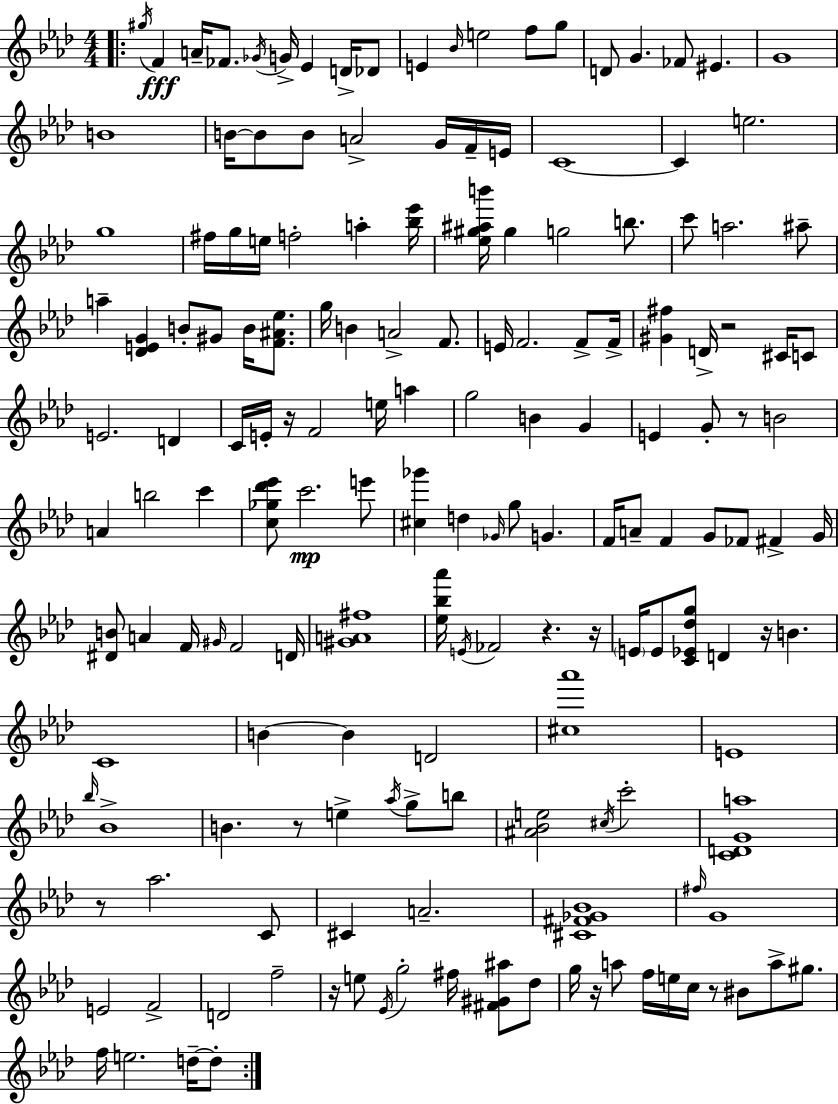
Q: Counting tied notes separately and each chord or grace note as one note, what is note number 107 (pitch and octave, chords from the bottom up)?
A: D4